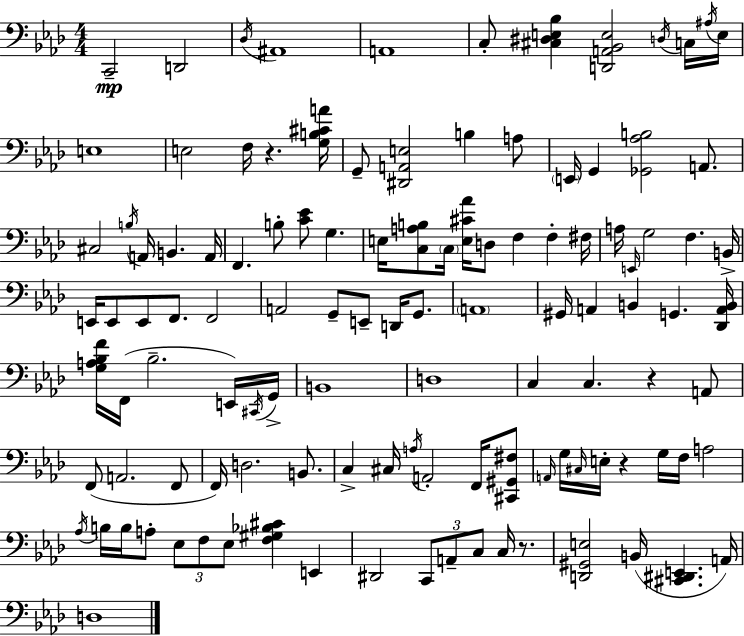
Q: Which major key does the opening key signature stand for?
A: Ab major